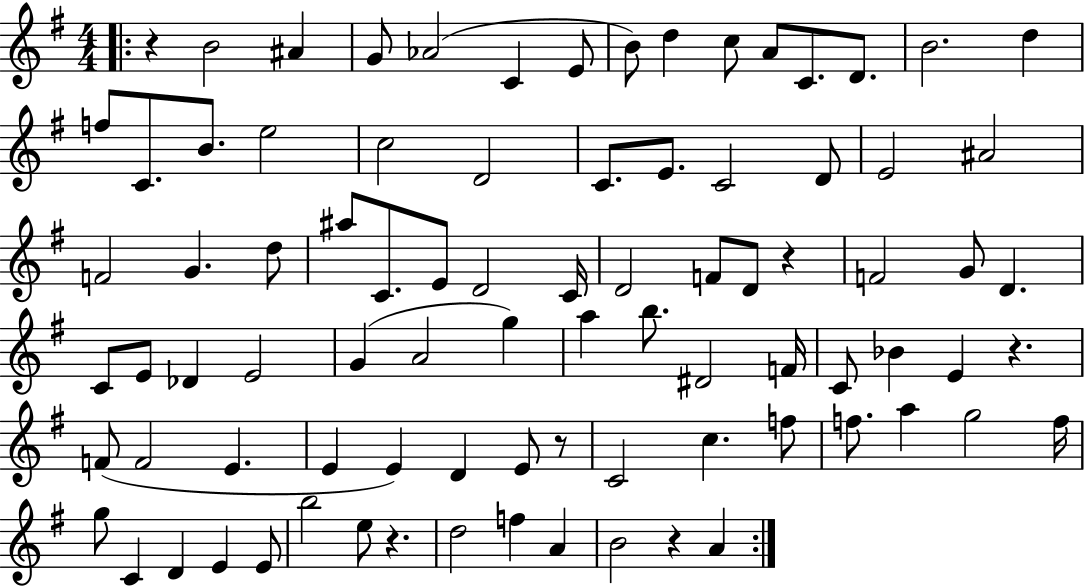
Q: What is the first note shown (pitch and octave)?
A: B4